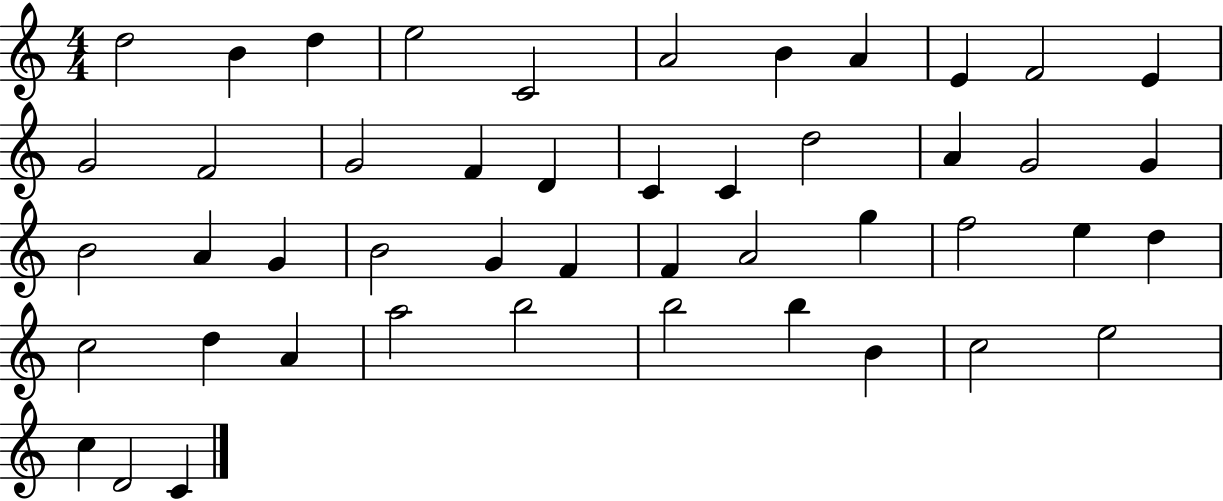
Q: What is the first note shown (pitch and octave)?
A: D5